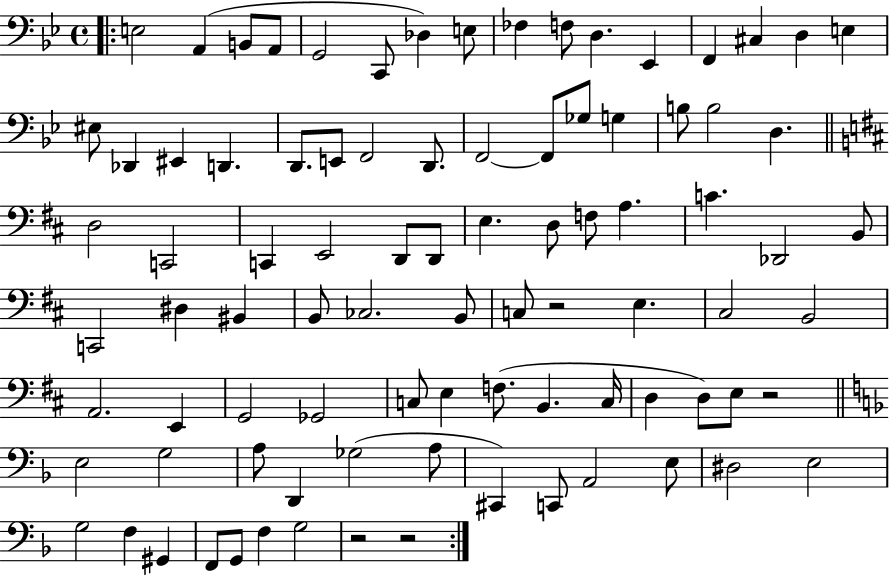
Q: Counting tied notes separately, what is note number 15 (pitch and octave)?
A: D3